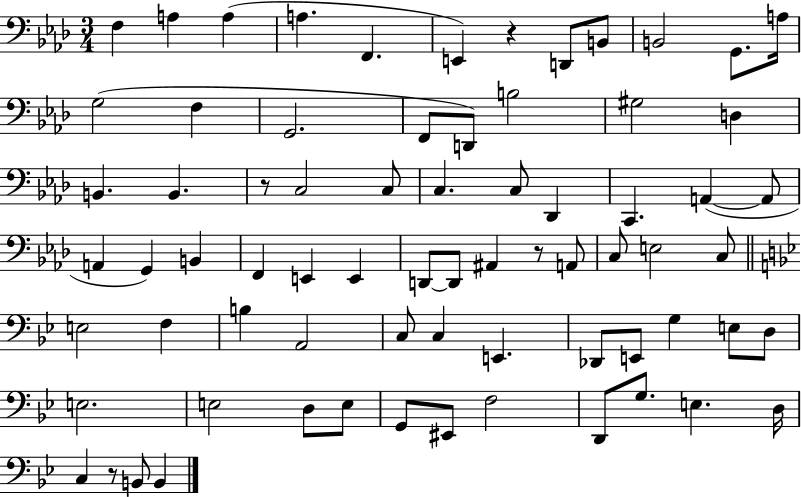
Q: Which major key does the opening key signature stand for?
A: Ab major